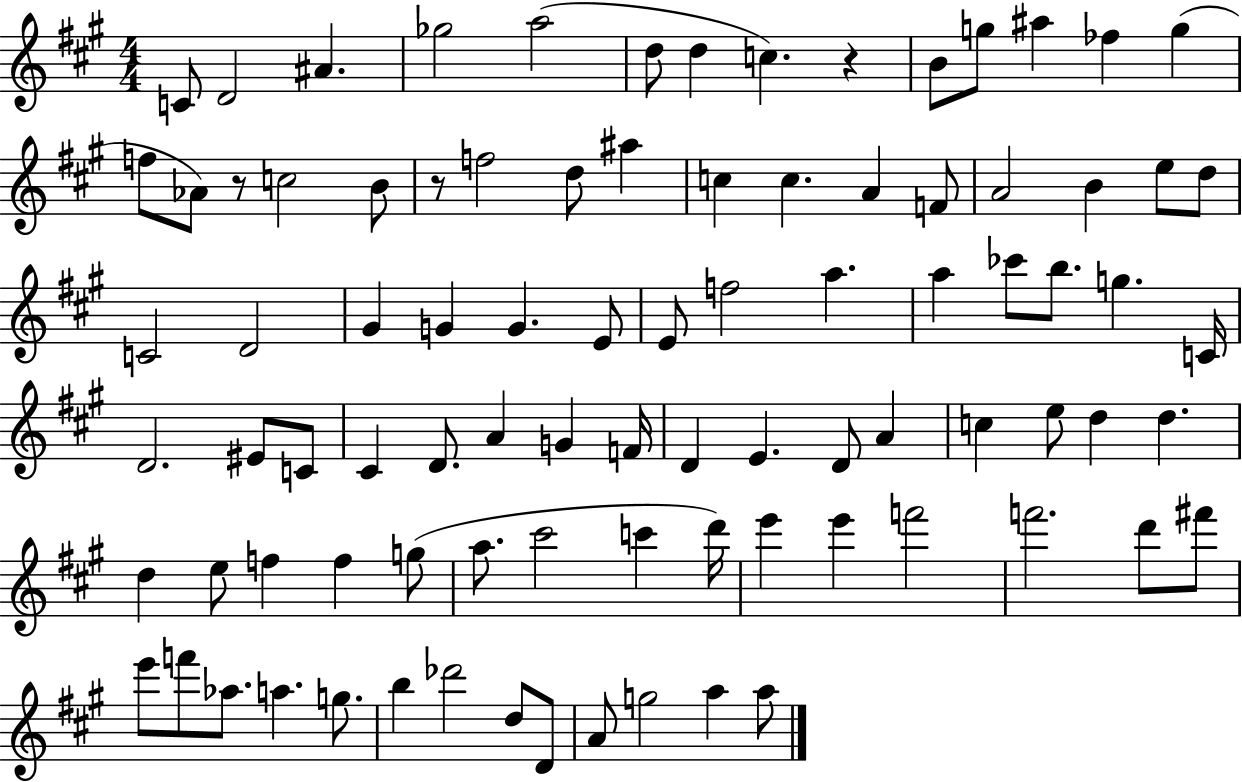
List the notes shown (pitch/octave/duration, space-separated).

C4/e D4/h A#4/q. Gb5/h A5/h D5/e D5/q C5/q. R/q B4/e G5/e A#5/q Fb5/q G5/q F5/e Ab4/e R/e C5/h B4/e R/e F5/h D5/e A#5/q C5/q C5/q. A4/q F4/e A4/h B4/q E5/e D5/e C4/h D4/h G#4/q G4/q G4/q. E4/e E4/e F5/h A5/q. A5/q Cb6/e B5/e. G5/q. C4/s D4/h. E#4/e C4/e C#4/q D4/e. A4/q G4/q F4/s D4/q E4/q. D4/e A4/q C5/q E5/e D5/q D5/q. D5/q E5/e F5/q F5/q G5/e A5/e. C#6/h C6/q D6/s E6/q E6/q F6/h F6/h. D6/e F#6/e E6/e F6/e Ab5/e. A5/q. G5/e. B5/q Db6/h D5/e D4/e A4/e G5/h A5/q A5/e